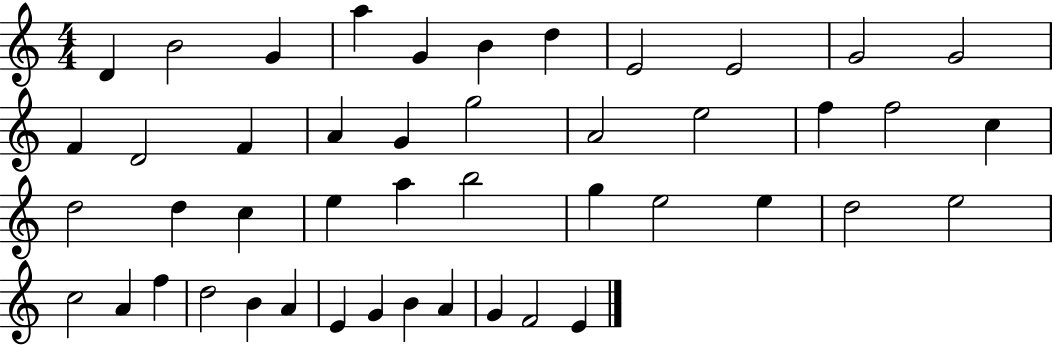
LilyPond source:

{
  \clef treble
  \numericTimeSignature
  \time 4/4
  \key c \major
  d'4 b'2 g'4 | a''4 g'4 b'4 d''4 | e'2 e'2 | g'2 g'2 | \break f'4 d'2 f'4 | a'4 g'4 g''2 | a'2 e''2 | f''4 f''2 c''4 | \break d''2 d''4 c''4 | e''4 a''4 b''2 | g''4 e''2 e''4 | d''2 e''2 | \break c''2 a'4 f''4 | d''2 b'4 a'4 | e'4 g'4 b'4 a'4 | g'4 f'2 e'4 | \break \bar "|."
}